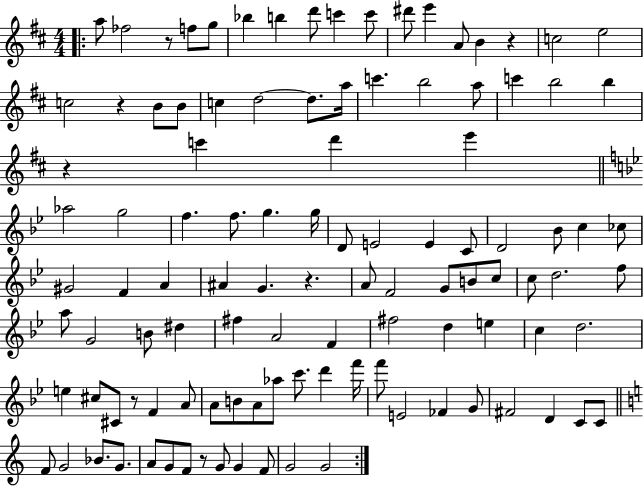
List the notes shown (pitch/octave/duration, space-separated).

A5/e Fb5/h R/e F5/e G5/e Bb5/q B5/q D6/e C6/q C6/e D#6/e E6/q A4/e B4/q R/q C5/h E5/h C5/h R/q B4/e B4/e C5/q D5/h D5/e. A5/s C6/q. B5/h A5/e C6/q B5/h B5/q R/q C6/q D6/q E6/q Ab5/h G5/h F5/q. F5/e. G5/q. G5/s D4/e E4/h E4/q C4/e D4/h Bb4/e C5/q Cb5/e G#4/h F4/q A4/q A#4/q G4/q. R/q. A4/e F4/h G4/e B4/e C5/e C5/e D5/h. F5/e A5/e G4/h B4/e D#5/q F#5/q A4/h F4/q F#5/h D5/q E5/q C5/q D5/h. E5/q C#5/e C#4/e R/e F4/q A4/e A4/e B4/e A4/e Ab5/e C6/e. D6/q F6/s F6/e E4/h Fb4/q G4/e F#4/h D4/q C4/e C4/e F4/e G4/h Bb4/e. G4/e. A4/e G4/e F4/e R/e G4/e G4/q F4/e G4/h G4/h